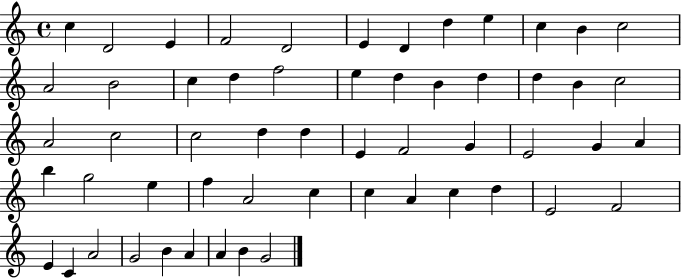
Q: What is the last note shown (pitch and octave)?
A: G4